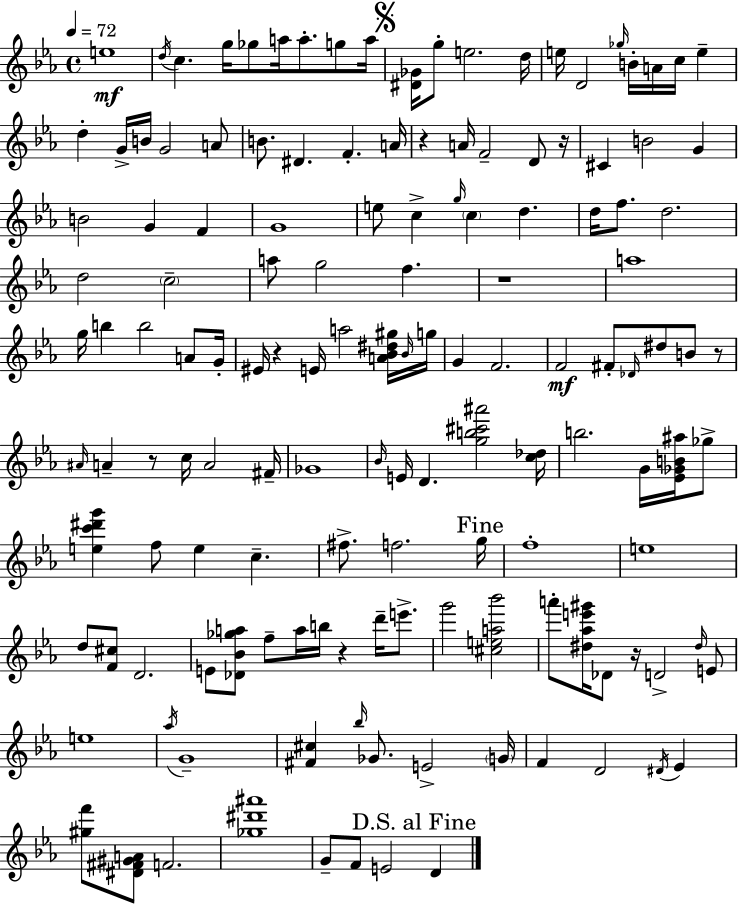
X:1
T:
M:C
L:1/8
Q:1/4=72
K:Eb
!mf!=e8 | {/d/2} c3 g/2 _g =a/2 .=a3/2 =g =a/2 !segno!| [^D_G]/2 .=g =e6 =d/2 | =e/2 D4 {_g/2} .=B/2 =A/2 c/2 !tenuto!=e2 |
.d2 !accent!G/2 =B/2 G4 =A | =B3/2 ^D3 .F3 =A/2 | z2 =A/2 !tenuto!F4 D z/2 | ^C2 =B4 G2 |
=B4 G2 F2 | G8 | =e !accent!c2 {g/2} c2 d3 | d/2 f3/2 d6 |
d4 !tenuto!c4 | =a g4 f3 | z8 | =a8 |
g/2 =b2 =b4 =A .G/2 | ^E/2 z2 =E/2 =a4 [=AB^d^g]/2 {B/2} =g/2 | G2 F6 | !mf!F4 .^F {_D/2} ^d =B z |
{^A/2} !tenuto!=A2 z c/2 =A4 !tenuto!^F/2 | _G8 | {B/2} =E/2 D3 [g=b^c'^a']4 [=c_d]/2 | =b6 G/2 [E_G=B^a]/2 !accent!_g |
[=ec'^d'g']2 f =e2 !tenuto!c3 | !accent!^f3/2 =f6 g/2 "^Fine"| .f8 | =e8 |
d [F^c] D6 | =E [_DB_g=a] !tenuto!f =a/2 =b/2 z2 !tenuto!=d'/2 !accent!=e'3/2 | g'4 [^c=e=ab']4 | .=a' [^d_a=e'^g']/2 _D z/2 !accent!=D4 {^d/2} =E |
=e8 | {/a/2} !tenuto!G8 | [^F^c]2 {b/2} _G3/2 !accent!=E4 =G/2 | F2 D4 {/^D/2} E2 |
[^gf'] [^D^F^G=A] =F6 | [_g^d'^a']8 | !tenuto!G F =E4 D2 "^D.S. al Fine"|]